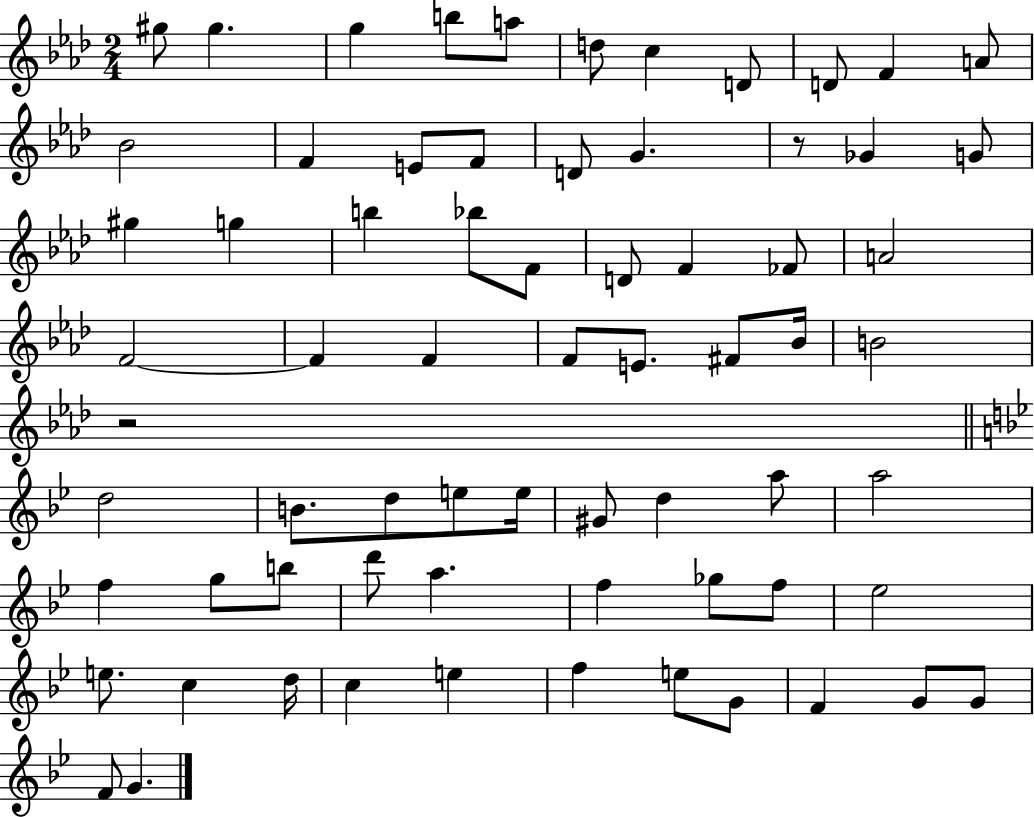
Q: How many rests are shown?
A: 2